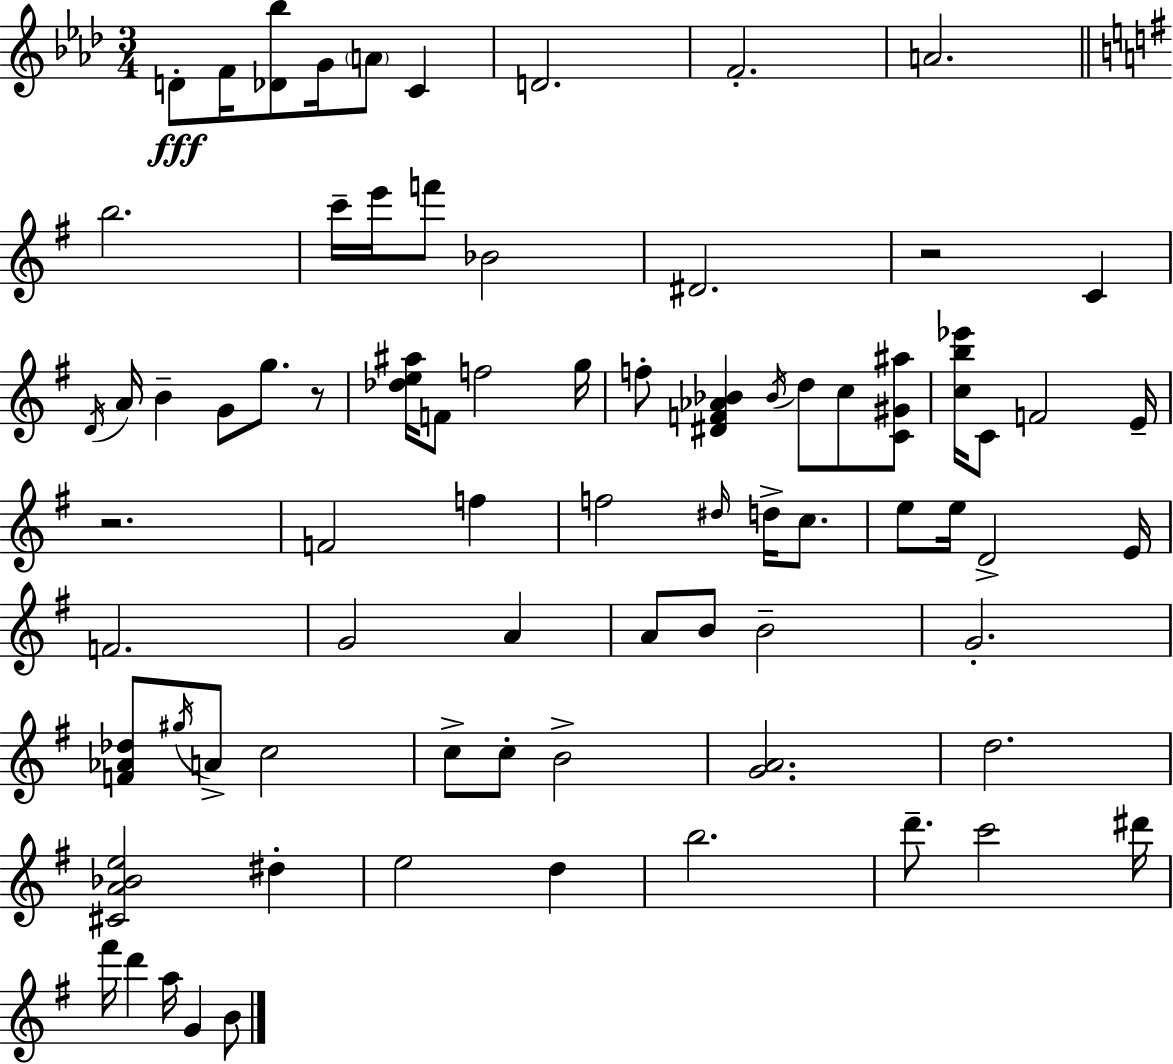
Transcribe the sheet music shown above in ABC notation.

X:1
T:
M:3/4
L:1/8
K:Fm
!fff!.=D F/2 [_Db] G/2 =A C2 | =D6 | .F6 | =A6 ||
K:G
b6 | !tenuto!c'/2 e'/2 =f' _B4 | ^D6 | z4 C2 |
{/D/2} A/2 !tenuto!B2 G g3/2 z | [_de^a]/2 =F =f4 g/2 | .=f [^D=F_A_B]2 {/_B/2} =d c [C^G^a] | [cb_e']/2 C =F4 !tenuto!=E/2 |
z6 | =F4 =f2 | =f4 {^d/2} !accent!=d/2 c3/2 | e e/2 !accent!D4 E/2 |
=F6 | G4 A2 | A B !tenuto!B4 | .G6 |
[=F_A_d] {/^g/2} !accent!=A c4 | !accent!c .c !accent!B4 | [GA]6 | d6 |
[^CA_Be]4 .^d2 | e4 d2 | b6 | !tenuto!d'3/2 c'4 ^d'/2 |
f'/2 d'2 a/2 G2 B |]